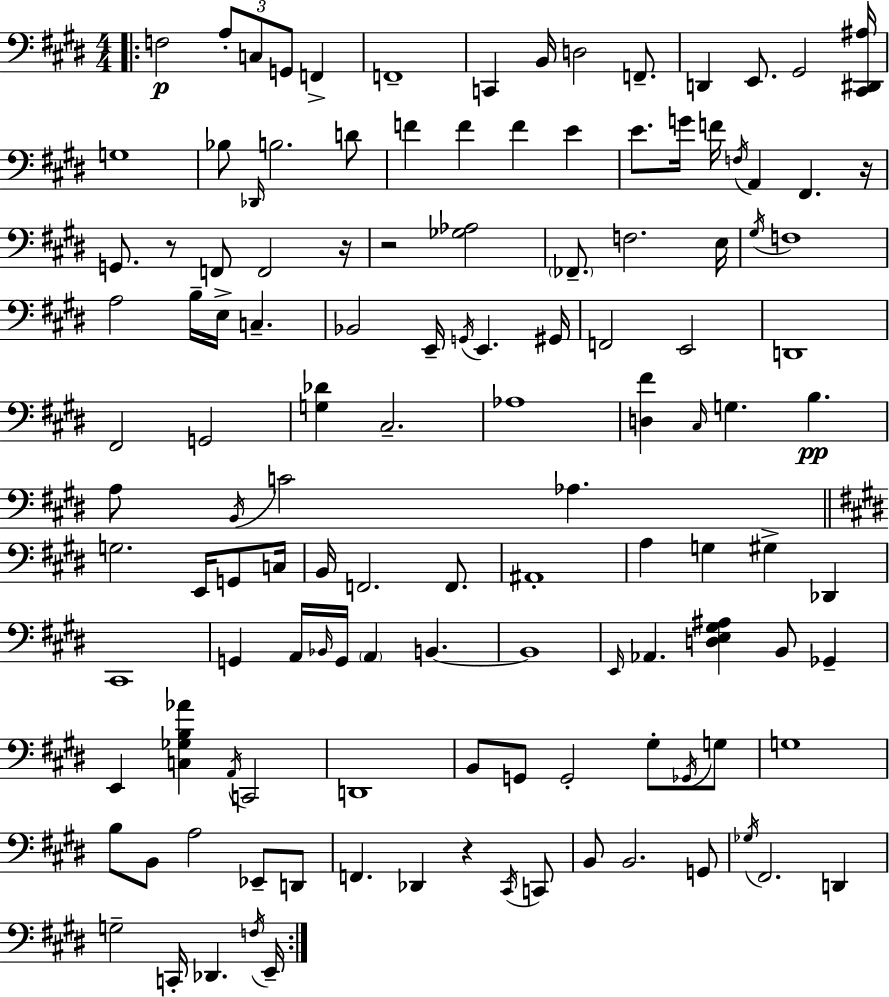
F3/h 3(A3/e C3/e G2/e) F2/q F2/w C2/q B2/s D3/h F2/e. D2/q E2/e. G#2/h [C#2,D#2,A#3]/s G3/w Bb3/e {Db2/s} B3/h. D4/e F4/q F4/q F4/q E4/q E4/e. G4/s F4/s {F3/s} A2/q F#2/q. R/s G2/e. R/e F2/e F2/h R/s R/h [Gb3,Ab3]/h Fb2/e. F3/h. E3/s {G#3/s} F3/w A3/h B3/s E3/s C3/q. Bb2/h E2/s {G2/s} E2/q. G#2/s F2/h E2/h D2/w F#2/h G2/h [G3,Db4]/q C#3/h. Ab3/w [D3,F#4]/q {C#3/s} G3/q. B3/q. A3/e {B2/s} C4/h Ab3/q. G3/h. E2/s G2/e C3/s B2/s F2/h. F2/e. A#2/w A3/q G3/q G#3/q Db2/q C#2/w G2/q A2/s {Bb2/s} G2/s A2/q B2/q. B2/w {E2/s} Ab2/q. [D3,E3,G#3,A#3]/q B2/e Gb2/q E2/q [C3,Gb3,B3,Ab4]/q {A2/s} C2/h D2/w B2/e G2/e G2/h G#3/e {Gb2/s} G3/e G3/w B3/e B2/e A3/h Eb2/e D2/e F2/q. Db2/q R/q {C#2/s} C2/e B2/e B2/h. G2/e {Gb3/s} F#2/h. D2/q G3/h C2/s Db2/q. {F3/s} E2/s